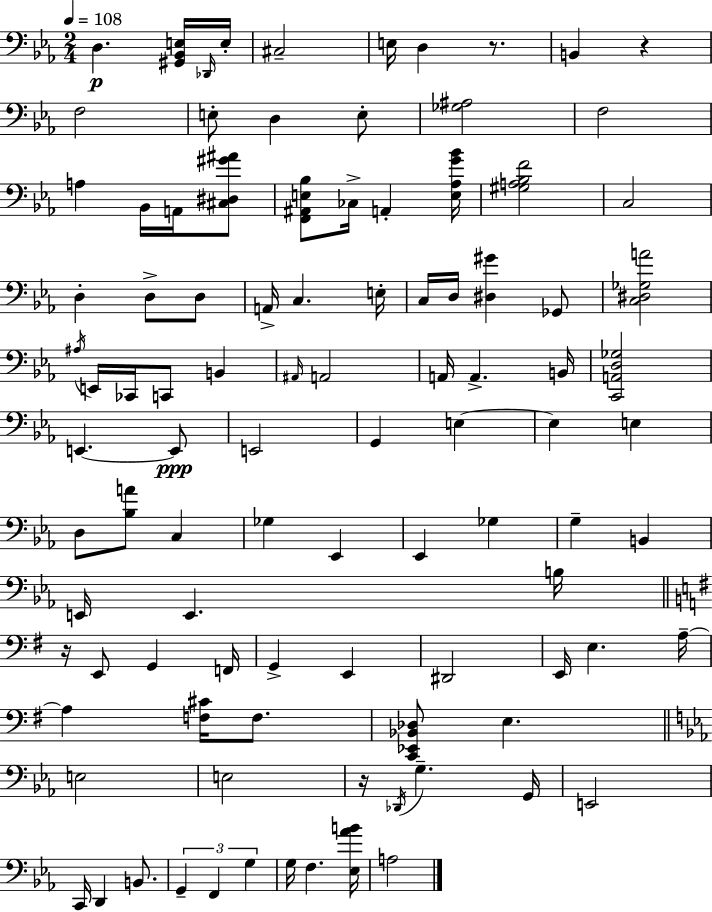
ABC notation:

X:1
T:
M:2/4
L:1/8
Q:1/4=108
K:Cm clef=bass
!p!D,3 [^G,,B,,=E,]/2 {_D,,/2} .=E,/2 | !tenuto!^C,4 | =E,/2 D,2 z3/2 | =B,,2 z2 |
F,4 | .=E, D,2 .=E, | [_G,^A,]4 | F,4 |
=A,2 B,,/2 =A,,/2 [^C,^D,^G^A] | [F,,^A,,=E,B,] !accent!_C,/2 .=A,,2 [=E,_A,GB]/2 | [^G,=A,B,F]4 | C,4 |
.D,2 !accent!D, D, | !accent!=A,,/2 C,3 .=E,/2 | C,/2 D,/2 [^D,^G]2 _G,, | [C,^D,_G,=A]4 |
{/^A,/2} =E,,/2 _C,,/2 =C,, =B,,2 | {^A,,/2} =A,,4 | =A,,/2 !accent!=A,,3 =B,,/2 | [C,,=A,,D,_G,]4 |
=E,,3- !ppp!=E,, | =E,,4 | G,,2 =E,2- | =E,2 =E,2 |
D, [B,=A] C,2 | _G,2 E,,2 | E,,2 _G,2 | !tenuto!G,2 =B,,2 |
=E,,/2 =E,,3 =B,/2 ||
K:G clef=bass
z/2 E,, G,,2 =F,,/2 | !accent!G,,2 E,,2 | ^D,,4 | E,,/2 E,3 !tenuto!A,/2- |
A,2 [=F,^C]/2 =F,3/2 | [C,,_E,,_B,,_D,] =E,3 ||
K:Eb clef=bass
=E,4 | =E,4 | z/2 {/_D,,/2} !tenuto!G,3 G,,/2 | =E,,4 |
C,,/2 D,,2 =B,,3/2 | (3!tenuto!G,,2 F,,2 G,2 | G,/2 F,3 [E,A=B]/2 | =A,4 |]